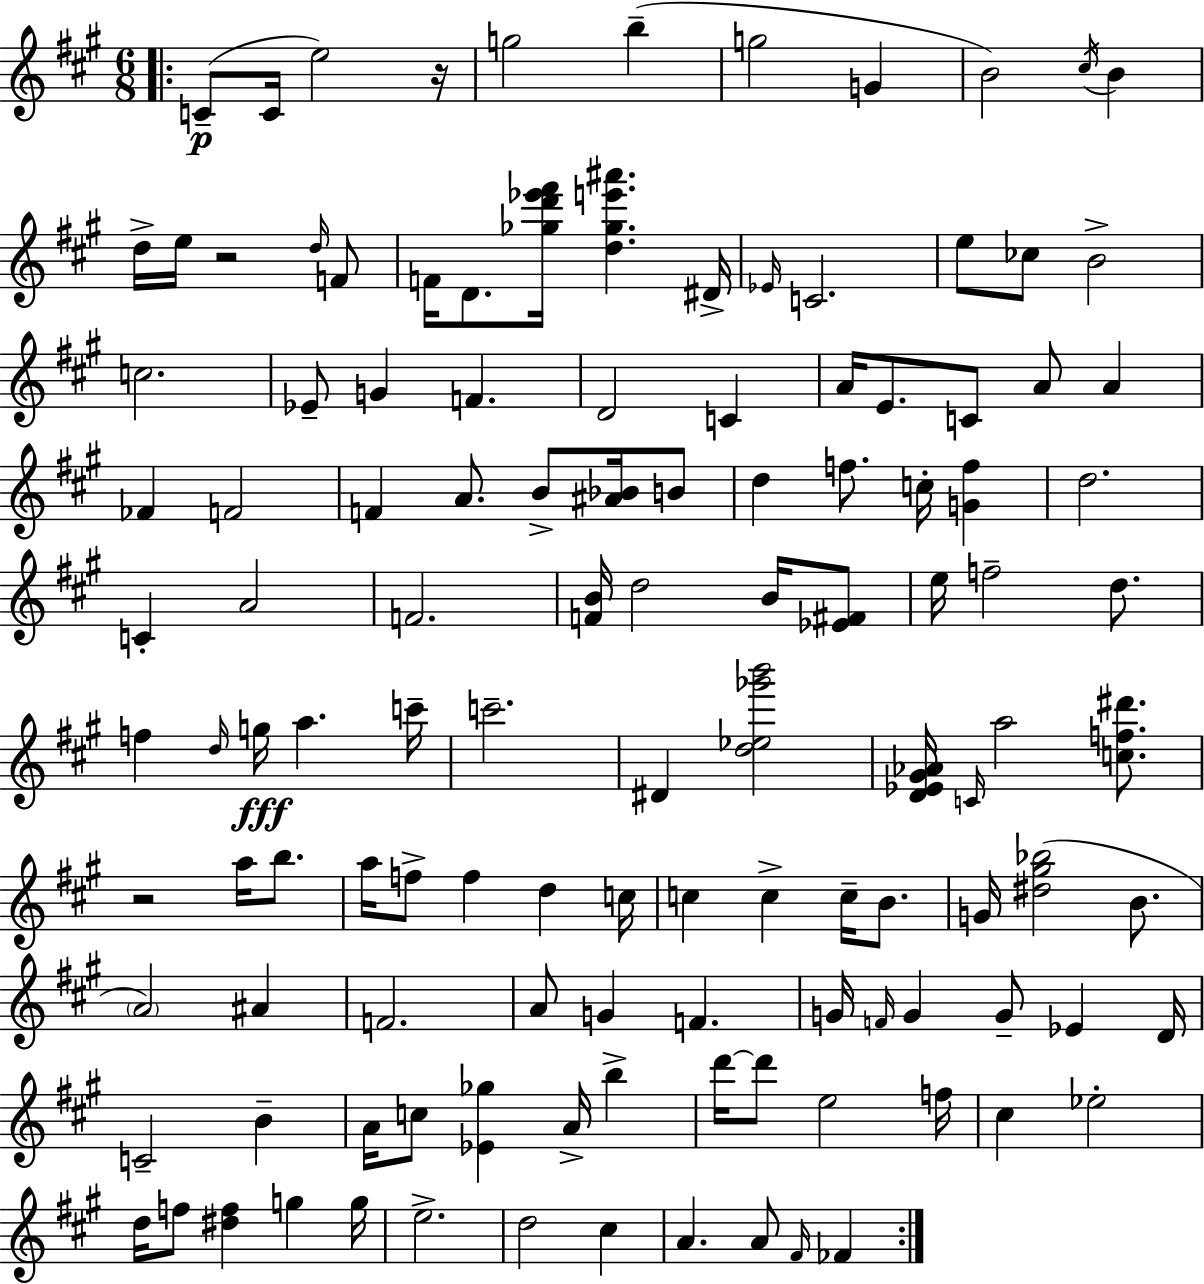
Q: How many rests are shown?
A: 3